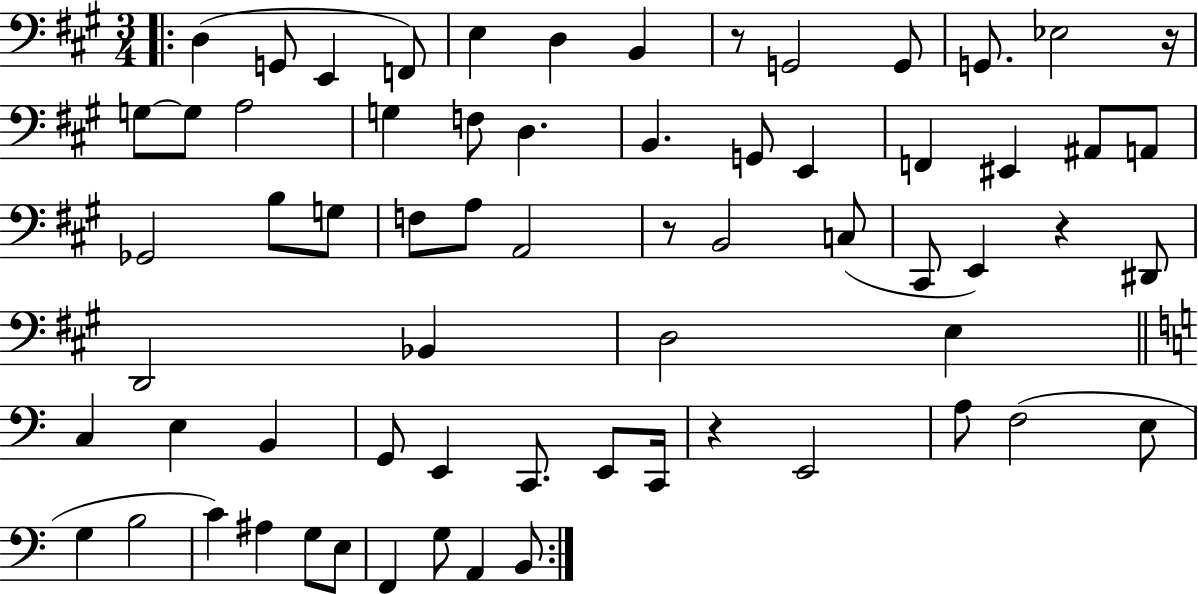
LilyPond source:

{
  \clef bass
  \numericTimeSignature
  \time 3/4
  \key a \major
  \repeat volta 2 { \bar ".|:" d4( g,8 e,4 f,8) | e4 d4 b,4 | r8 g,2 g,8 | g,8. ees2 r16 | \break g8~ g8 a2 | g4 f8 d4. | b,4. g,8 e,4 | f,4 eis,4 ais,8 a,8 | \break ges,2 b8 g8 | f8 a8 a,2 | r8 b,2 c8( | cis,8 e,4) r4 dis,8 | \break d,2 bes,4 | d2 e4 | \bar "||" \break \key c \major c4 e4 b,4 | g,8 e,4 c,8. e,8 c,16 | r4 e,2 | a8 f2( e8 | \break g4 b2 | c'4) ais4 g8 e8 | f,4 g8 a,4 b,8 | }
}